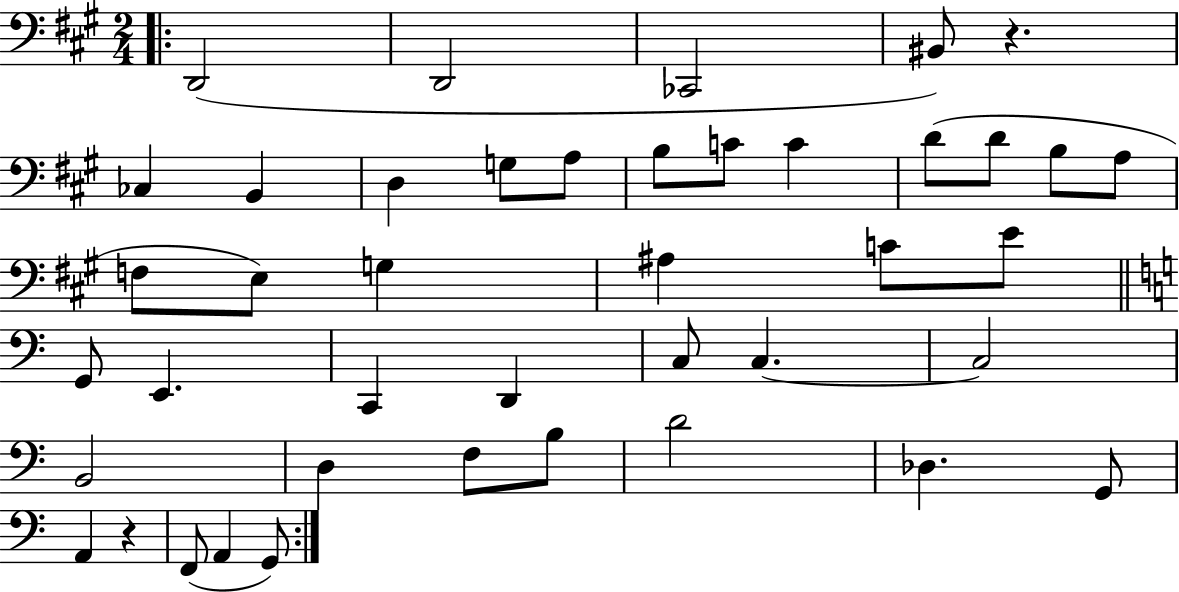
{
  \clef bass
  \numericTimeSignature
  \time 2/4
  \key a \major
  \repeat volta 2 { \bar ".|:" d,2( | d,2 | ces,2 | bis,8) r4. | \break ces4 b,4 | d4 g8 a8 | b8 c'8 c'4 | d'8( d'8 b8 a8 | \break f8 e8) g4 | ais4 c'8 e'8 | \bar "||" \break \key c \major g,8 e,4. | c,4 d,4 | c8 c4.~ | c2 | \break b,2 | d4 f8 b8 | d'2 | des4. g,8 | \break a,4 r4 | f,8( a,4 g,8) | }
}